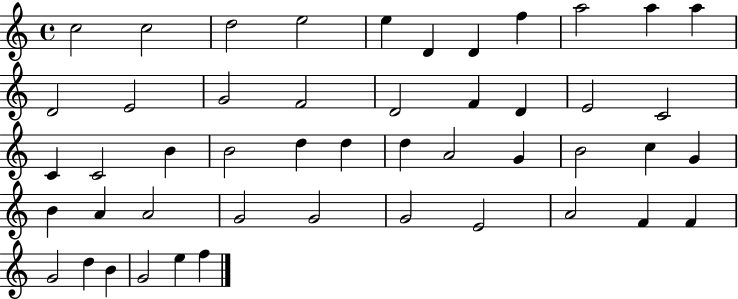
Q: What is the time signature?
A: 4/4